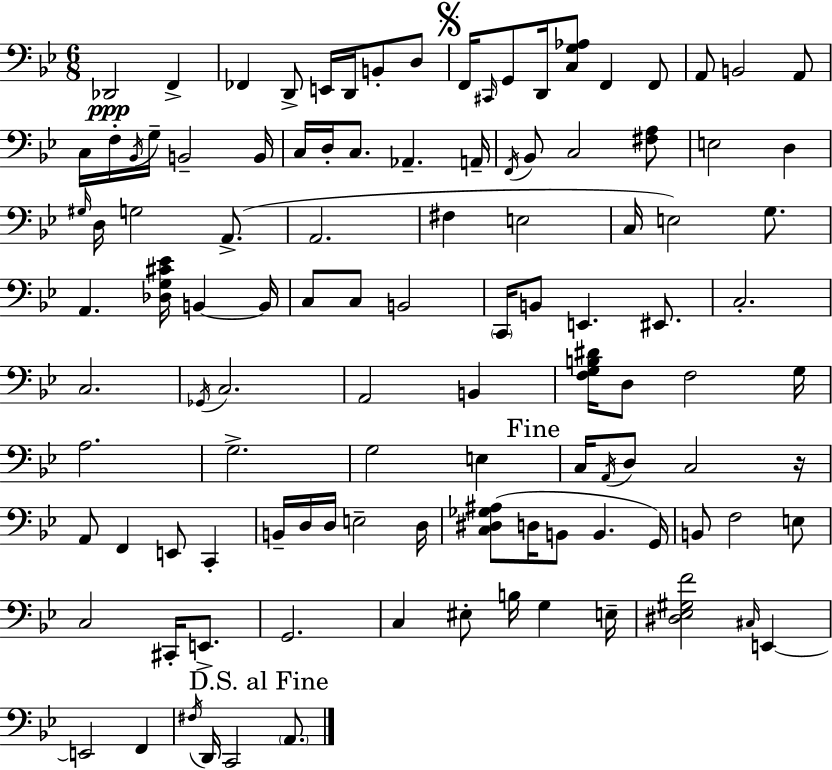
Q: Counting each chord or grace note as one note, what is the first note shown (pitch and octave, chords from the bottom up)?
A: Db2